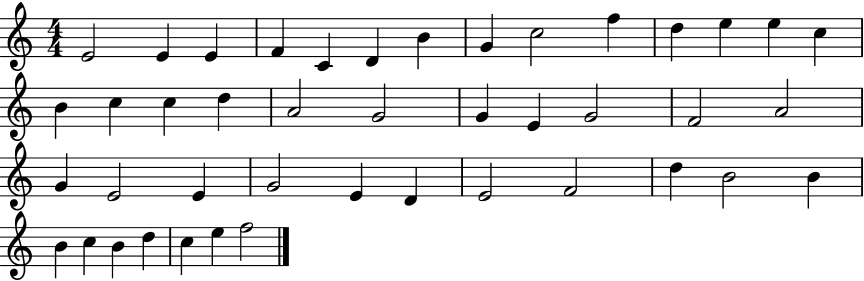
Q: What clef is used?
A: treble